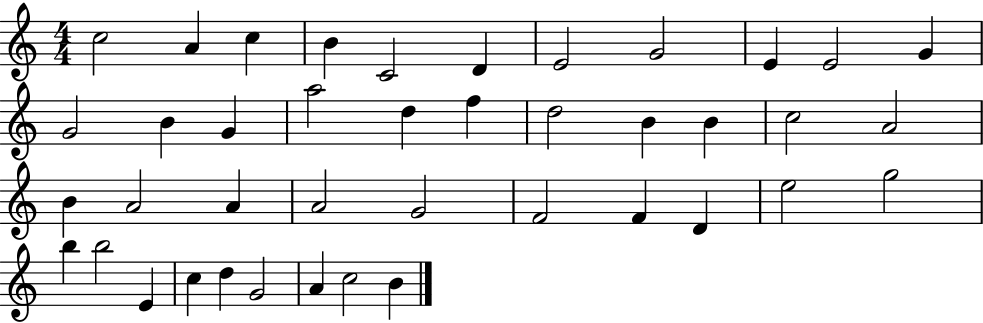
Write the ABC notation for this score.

X:1
T:
M:4/4
L:1/8
K:C
c4 A2 c2 | B2 C4 D2 | E4 G4 | E2 E4 G2 |
G4 B2 G2 | a4 d2 f2 | d4 B2 B2 | c4 A4 |
B2 A4 A2 | A4 G4 | F4 F2 D2 | e4 g4 |
b2 b4 E2 | c2 d2 G4 | A2 c4 B2 |]